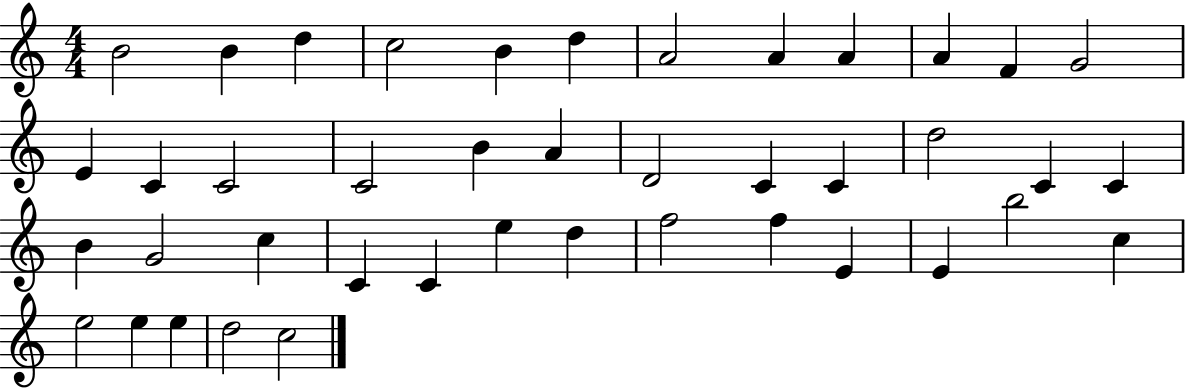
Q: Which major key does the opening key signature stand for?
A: C major